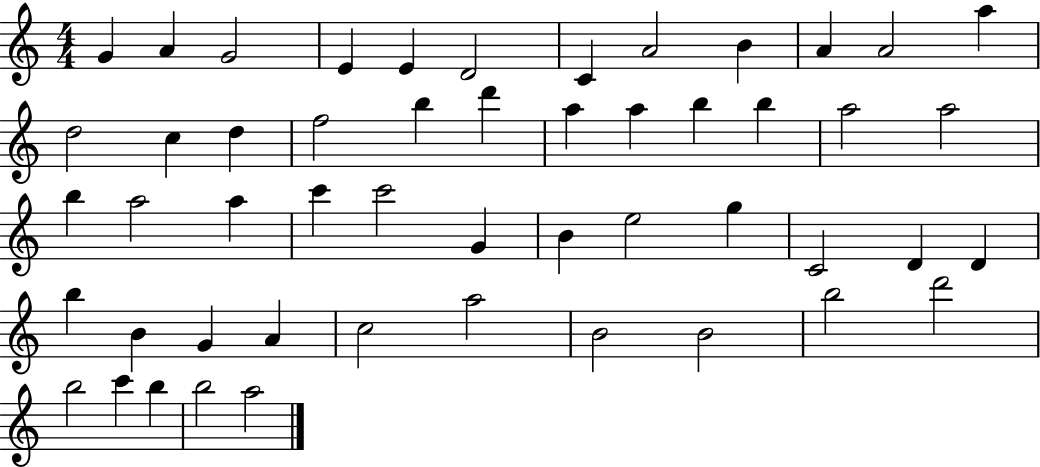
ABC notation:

X:1
T:
M:4/4
L:1/8
K:C
G2 A2 G4 | E2 E2 D4 | C2 A4 B2 | A2 A4 a2 |
d4 c2 d2 | f4 b2 d'2 | a2 a2 b2 b2 | a4 a4 |
b2 a4 a2 | c'2 c'4 G2 | B2 e4 g2 | C4 D2 D2 |
b2 B2 G2 A2 | c4 a4 | B4 B4 | b4 d'4 |
b4 c'2 b2 | b4 a4 |]